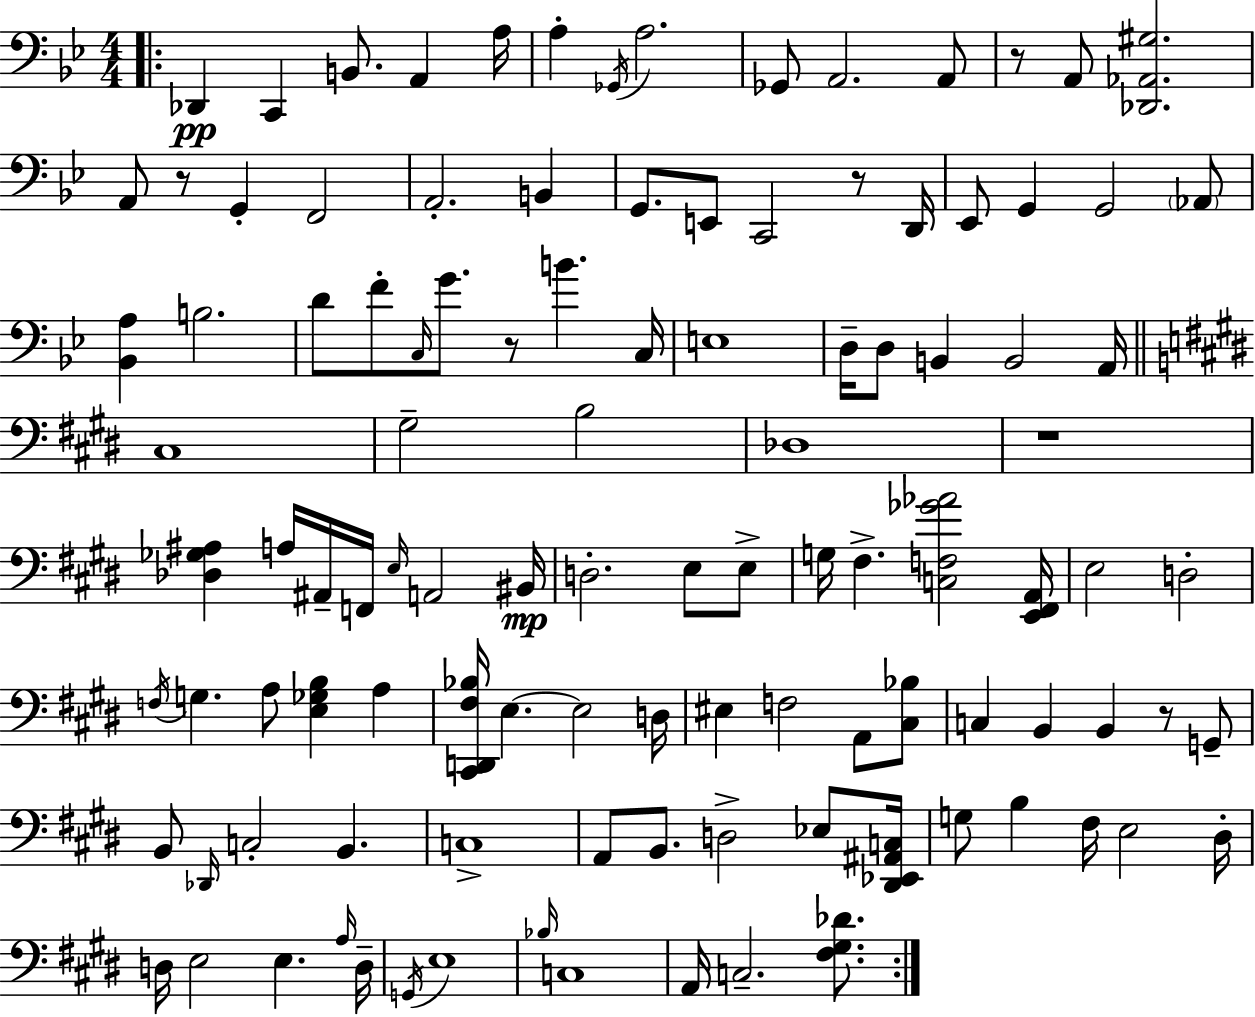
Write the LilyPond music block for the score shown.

{
  \clef bass
  \numericTimeSignature
  \time 4/4
  \key bes \major
  \repeat volta 2 { \bar ".|:" des,4\pp c,4 b,8. a,4 a16 | a4-. \acciaccatura { ges,16 } a2. | ges,8 a,2. a,8 | r8 a,8 <des, aes, gis>2. | \break a,8 r8 g,4-. f,2 | a,2.-. b,4 | g,8. e,8 c,2 r8 d,16 | ees,8 g,4 g,2 \parenthesize aes,8 | \break <bes, a>4 b2. | d'8 f'8-. \grace { c16 } g'8. r8 b'4. c16 | e1 | d16-- d8 b,4 b,2 a,16 | \break \bar "||" \break \key e \major cis1 | gis2-- b2 | des1 | r1 | \break <des ges ais>4 a16 ais,16-- f,16 \grace { e16 } a,2 bis,16\mp | d2.-. e8 e8-> | g16 fis4.-> <c f ges' aes'>2 <e, fis, a,>16 | e2 d2-. | \break \acciaccatura { f16 } g4. a8 <e ges b>4 a4 | <cis, d, fis bes>16 e4.~ e2 d16 | eis4 f2 a,8 <cis bes>8 | c4 b,4 b,4 r8 g,8-- | \break b,8 \grace { des,16 } c2-. b,4. | c1-> | a,8 b,8. d2-> ees8 <dis, ees, ais, c>16 | g8 b4 fis16 e2 dis16-. | \break d16 e2 e4. \grace { a16 } d16-- | \acciaccatura { g,16 } e1 | \grace { bes16 } c1 | a,16 c2.-- <fis gis des'>8. | \break }
}